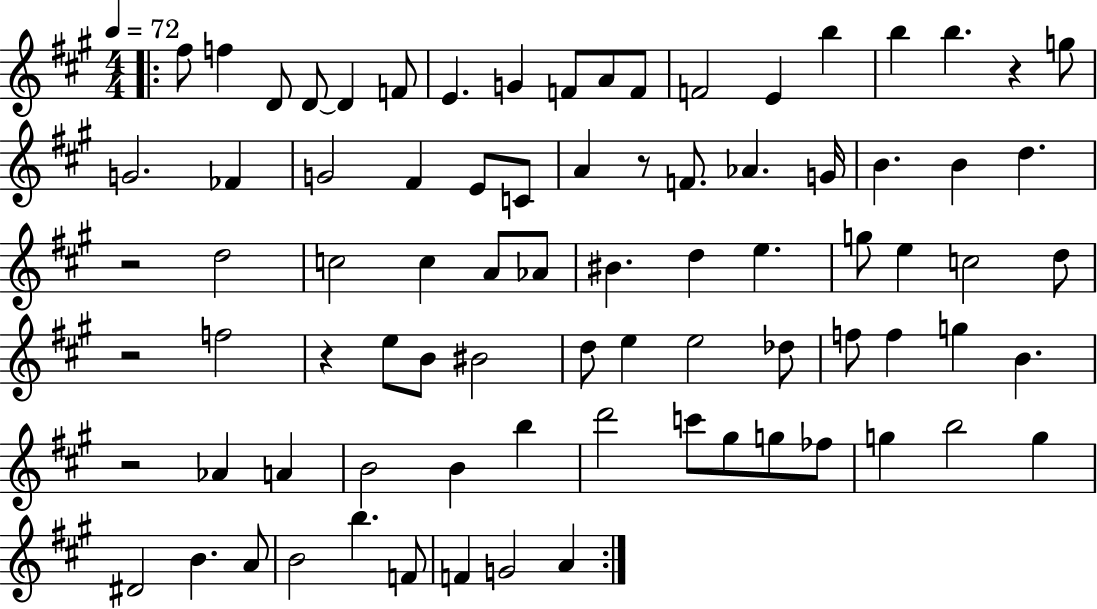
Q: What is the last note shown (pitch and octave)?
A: A4